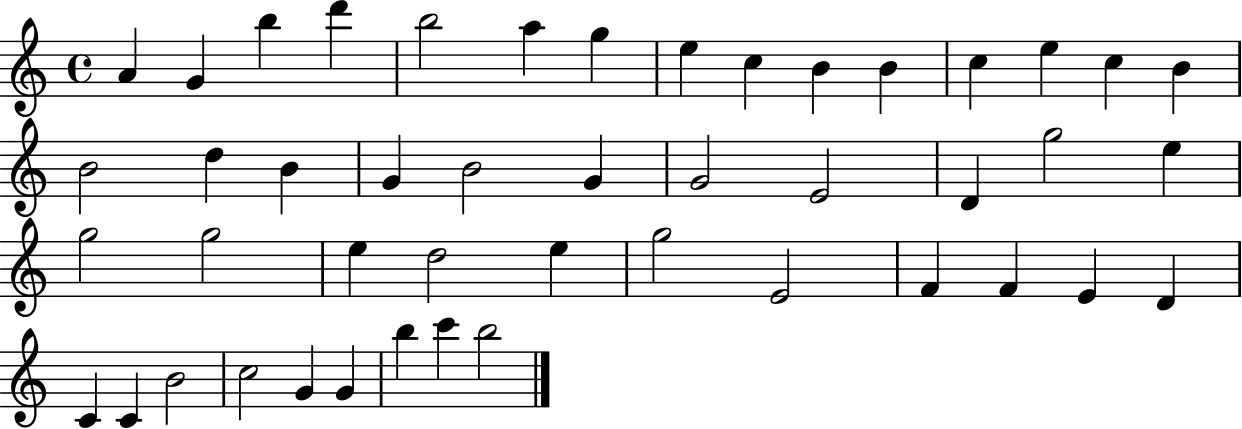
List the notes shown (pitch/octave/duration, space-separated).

A4/q G4/q B5/q D6/q B5/h A5/q G5/q E5/q C5/q B4/q B4/q C5/q E5/q C5/q B4/q B4/h D5/q B4/q G4/q B4/h G4/q G4/h E4/h D4/q G5/h E5/q G5/h G5/h E5/q D5/h E5/q G5/h E4/h F4/q F4/q E4/q D4/q C4/q C4/q B4/h C5/h G4/q G4/q B5/q C6/q B5/h